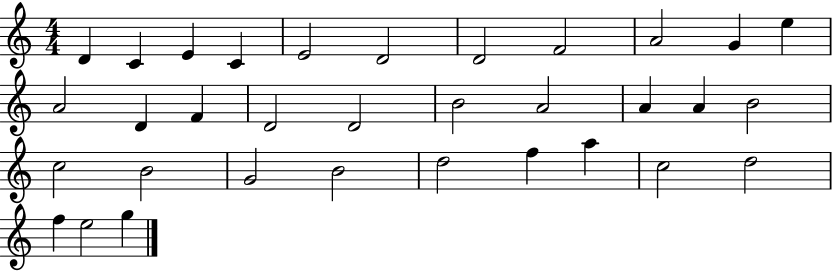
X:1
T:
M:4/4
L:1/8
K:C
D2 C2 E2 C2 | E4 D4 | D4 F4 | A4 G2 e2 |
A4 D2 F2 | D4 D4 | B4 A4 | A2 A2 B4 |
c4 B4 | G4 B4 | d4 f2 a2 | c4 d4 |
f2 e4 g2 |]